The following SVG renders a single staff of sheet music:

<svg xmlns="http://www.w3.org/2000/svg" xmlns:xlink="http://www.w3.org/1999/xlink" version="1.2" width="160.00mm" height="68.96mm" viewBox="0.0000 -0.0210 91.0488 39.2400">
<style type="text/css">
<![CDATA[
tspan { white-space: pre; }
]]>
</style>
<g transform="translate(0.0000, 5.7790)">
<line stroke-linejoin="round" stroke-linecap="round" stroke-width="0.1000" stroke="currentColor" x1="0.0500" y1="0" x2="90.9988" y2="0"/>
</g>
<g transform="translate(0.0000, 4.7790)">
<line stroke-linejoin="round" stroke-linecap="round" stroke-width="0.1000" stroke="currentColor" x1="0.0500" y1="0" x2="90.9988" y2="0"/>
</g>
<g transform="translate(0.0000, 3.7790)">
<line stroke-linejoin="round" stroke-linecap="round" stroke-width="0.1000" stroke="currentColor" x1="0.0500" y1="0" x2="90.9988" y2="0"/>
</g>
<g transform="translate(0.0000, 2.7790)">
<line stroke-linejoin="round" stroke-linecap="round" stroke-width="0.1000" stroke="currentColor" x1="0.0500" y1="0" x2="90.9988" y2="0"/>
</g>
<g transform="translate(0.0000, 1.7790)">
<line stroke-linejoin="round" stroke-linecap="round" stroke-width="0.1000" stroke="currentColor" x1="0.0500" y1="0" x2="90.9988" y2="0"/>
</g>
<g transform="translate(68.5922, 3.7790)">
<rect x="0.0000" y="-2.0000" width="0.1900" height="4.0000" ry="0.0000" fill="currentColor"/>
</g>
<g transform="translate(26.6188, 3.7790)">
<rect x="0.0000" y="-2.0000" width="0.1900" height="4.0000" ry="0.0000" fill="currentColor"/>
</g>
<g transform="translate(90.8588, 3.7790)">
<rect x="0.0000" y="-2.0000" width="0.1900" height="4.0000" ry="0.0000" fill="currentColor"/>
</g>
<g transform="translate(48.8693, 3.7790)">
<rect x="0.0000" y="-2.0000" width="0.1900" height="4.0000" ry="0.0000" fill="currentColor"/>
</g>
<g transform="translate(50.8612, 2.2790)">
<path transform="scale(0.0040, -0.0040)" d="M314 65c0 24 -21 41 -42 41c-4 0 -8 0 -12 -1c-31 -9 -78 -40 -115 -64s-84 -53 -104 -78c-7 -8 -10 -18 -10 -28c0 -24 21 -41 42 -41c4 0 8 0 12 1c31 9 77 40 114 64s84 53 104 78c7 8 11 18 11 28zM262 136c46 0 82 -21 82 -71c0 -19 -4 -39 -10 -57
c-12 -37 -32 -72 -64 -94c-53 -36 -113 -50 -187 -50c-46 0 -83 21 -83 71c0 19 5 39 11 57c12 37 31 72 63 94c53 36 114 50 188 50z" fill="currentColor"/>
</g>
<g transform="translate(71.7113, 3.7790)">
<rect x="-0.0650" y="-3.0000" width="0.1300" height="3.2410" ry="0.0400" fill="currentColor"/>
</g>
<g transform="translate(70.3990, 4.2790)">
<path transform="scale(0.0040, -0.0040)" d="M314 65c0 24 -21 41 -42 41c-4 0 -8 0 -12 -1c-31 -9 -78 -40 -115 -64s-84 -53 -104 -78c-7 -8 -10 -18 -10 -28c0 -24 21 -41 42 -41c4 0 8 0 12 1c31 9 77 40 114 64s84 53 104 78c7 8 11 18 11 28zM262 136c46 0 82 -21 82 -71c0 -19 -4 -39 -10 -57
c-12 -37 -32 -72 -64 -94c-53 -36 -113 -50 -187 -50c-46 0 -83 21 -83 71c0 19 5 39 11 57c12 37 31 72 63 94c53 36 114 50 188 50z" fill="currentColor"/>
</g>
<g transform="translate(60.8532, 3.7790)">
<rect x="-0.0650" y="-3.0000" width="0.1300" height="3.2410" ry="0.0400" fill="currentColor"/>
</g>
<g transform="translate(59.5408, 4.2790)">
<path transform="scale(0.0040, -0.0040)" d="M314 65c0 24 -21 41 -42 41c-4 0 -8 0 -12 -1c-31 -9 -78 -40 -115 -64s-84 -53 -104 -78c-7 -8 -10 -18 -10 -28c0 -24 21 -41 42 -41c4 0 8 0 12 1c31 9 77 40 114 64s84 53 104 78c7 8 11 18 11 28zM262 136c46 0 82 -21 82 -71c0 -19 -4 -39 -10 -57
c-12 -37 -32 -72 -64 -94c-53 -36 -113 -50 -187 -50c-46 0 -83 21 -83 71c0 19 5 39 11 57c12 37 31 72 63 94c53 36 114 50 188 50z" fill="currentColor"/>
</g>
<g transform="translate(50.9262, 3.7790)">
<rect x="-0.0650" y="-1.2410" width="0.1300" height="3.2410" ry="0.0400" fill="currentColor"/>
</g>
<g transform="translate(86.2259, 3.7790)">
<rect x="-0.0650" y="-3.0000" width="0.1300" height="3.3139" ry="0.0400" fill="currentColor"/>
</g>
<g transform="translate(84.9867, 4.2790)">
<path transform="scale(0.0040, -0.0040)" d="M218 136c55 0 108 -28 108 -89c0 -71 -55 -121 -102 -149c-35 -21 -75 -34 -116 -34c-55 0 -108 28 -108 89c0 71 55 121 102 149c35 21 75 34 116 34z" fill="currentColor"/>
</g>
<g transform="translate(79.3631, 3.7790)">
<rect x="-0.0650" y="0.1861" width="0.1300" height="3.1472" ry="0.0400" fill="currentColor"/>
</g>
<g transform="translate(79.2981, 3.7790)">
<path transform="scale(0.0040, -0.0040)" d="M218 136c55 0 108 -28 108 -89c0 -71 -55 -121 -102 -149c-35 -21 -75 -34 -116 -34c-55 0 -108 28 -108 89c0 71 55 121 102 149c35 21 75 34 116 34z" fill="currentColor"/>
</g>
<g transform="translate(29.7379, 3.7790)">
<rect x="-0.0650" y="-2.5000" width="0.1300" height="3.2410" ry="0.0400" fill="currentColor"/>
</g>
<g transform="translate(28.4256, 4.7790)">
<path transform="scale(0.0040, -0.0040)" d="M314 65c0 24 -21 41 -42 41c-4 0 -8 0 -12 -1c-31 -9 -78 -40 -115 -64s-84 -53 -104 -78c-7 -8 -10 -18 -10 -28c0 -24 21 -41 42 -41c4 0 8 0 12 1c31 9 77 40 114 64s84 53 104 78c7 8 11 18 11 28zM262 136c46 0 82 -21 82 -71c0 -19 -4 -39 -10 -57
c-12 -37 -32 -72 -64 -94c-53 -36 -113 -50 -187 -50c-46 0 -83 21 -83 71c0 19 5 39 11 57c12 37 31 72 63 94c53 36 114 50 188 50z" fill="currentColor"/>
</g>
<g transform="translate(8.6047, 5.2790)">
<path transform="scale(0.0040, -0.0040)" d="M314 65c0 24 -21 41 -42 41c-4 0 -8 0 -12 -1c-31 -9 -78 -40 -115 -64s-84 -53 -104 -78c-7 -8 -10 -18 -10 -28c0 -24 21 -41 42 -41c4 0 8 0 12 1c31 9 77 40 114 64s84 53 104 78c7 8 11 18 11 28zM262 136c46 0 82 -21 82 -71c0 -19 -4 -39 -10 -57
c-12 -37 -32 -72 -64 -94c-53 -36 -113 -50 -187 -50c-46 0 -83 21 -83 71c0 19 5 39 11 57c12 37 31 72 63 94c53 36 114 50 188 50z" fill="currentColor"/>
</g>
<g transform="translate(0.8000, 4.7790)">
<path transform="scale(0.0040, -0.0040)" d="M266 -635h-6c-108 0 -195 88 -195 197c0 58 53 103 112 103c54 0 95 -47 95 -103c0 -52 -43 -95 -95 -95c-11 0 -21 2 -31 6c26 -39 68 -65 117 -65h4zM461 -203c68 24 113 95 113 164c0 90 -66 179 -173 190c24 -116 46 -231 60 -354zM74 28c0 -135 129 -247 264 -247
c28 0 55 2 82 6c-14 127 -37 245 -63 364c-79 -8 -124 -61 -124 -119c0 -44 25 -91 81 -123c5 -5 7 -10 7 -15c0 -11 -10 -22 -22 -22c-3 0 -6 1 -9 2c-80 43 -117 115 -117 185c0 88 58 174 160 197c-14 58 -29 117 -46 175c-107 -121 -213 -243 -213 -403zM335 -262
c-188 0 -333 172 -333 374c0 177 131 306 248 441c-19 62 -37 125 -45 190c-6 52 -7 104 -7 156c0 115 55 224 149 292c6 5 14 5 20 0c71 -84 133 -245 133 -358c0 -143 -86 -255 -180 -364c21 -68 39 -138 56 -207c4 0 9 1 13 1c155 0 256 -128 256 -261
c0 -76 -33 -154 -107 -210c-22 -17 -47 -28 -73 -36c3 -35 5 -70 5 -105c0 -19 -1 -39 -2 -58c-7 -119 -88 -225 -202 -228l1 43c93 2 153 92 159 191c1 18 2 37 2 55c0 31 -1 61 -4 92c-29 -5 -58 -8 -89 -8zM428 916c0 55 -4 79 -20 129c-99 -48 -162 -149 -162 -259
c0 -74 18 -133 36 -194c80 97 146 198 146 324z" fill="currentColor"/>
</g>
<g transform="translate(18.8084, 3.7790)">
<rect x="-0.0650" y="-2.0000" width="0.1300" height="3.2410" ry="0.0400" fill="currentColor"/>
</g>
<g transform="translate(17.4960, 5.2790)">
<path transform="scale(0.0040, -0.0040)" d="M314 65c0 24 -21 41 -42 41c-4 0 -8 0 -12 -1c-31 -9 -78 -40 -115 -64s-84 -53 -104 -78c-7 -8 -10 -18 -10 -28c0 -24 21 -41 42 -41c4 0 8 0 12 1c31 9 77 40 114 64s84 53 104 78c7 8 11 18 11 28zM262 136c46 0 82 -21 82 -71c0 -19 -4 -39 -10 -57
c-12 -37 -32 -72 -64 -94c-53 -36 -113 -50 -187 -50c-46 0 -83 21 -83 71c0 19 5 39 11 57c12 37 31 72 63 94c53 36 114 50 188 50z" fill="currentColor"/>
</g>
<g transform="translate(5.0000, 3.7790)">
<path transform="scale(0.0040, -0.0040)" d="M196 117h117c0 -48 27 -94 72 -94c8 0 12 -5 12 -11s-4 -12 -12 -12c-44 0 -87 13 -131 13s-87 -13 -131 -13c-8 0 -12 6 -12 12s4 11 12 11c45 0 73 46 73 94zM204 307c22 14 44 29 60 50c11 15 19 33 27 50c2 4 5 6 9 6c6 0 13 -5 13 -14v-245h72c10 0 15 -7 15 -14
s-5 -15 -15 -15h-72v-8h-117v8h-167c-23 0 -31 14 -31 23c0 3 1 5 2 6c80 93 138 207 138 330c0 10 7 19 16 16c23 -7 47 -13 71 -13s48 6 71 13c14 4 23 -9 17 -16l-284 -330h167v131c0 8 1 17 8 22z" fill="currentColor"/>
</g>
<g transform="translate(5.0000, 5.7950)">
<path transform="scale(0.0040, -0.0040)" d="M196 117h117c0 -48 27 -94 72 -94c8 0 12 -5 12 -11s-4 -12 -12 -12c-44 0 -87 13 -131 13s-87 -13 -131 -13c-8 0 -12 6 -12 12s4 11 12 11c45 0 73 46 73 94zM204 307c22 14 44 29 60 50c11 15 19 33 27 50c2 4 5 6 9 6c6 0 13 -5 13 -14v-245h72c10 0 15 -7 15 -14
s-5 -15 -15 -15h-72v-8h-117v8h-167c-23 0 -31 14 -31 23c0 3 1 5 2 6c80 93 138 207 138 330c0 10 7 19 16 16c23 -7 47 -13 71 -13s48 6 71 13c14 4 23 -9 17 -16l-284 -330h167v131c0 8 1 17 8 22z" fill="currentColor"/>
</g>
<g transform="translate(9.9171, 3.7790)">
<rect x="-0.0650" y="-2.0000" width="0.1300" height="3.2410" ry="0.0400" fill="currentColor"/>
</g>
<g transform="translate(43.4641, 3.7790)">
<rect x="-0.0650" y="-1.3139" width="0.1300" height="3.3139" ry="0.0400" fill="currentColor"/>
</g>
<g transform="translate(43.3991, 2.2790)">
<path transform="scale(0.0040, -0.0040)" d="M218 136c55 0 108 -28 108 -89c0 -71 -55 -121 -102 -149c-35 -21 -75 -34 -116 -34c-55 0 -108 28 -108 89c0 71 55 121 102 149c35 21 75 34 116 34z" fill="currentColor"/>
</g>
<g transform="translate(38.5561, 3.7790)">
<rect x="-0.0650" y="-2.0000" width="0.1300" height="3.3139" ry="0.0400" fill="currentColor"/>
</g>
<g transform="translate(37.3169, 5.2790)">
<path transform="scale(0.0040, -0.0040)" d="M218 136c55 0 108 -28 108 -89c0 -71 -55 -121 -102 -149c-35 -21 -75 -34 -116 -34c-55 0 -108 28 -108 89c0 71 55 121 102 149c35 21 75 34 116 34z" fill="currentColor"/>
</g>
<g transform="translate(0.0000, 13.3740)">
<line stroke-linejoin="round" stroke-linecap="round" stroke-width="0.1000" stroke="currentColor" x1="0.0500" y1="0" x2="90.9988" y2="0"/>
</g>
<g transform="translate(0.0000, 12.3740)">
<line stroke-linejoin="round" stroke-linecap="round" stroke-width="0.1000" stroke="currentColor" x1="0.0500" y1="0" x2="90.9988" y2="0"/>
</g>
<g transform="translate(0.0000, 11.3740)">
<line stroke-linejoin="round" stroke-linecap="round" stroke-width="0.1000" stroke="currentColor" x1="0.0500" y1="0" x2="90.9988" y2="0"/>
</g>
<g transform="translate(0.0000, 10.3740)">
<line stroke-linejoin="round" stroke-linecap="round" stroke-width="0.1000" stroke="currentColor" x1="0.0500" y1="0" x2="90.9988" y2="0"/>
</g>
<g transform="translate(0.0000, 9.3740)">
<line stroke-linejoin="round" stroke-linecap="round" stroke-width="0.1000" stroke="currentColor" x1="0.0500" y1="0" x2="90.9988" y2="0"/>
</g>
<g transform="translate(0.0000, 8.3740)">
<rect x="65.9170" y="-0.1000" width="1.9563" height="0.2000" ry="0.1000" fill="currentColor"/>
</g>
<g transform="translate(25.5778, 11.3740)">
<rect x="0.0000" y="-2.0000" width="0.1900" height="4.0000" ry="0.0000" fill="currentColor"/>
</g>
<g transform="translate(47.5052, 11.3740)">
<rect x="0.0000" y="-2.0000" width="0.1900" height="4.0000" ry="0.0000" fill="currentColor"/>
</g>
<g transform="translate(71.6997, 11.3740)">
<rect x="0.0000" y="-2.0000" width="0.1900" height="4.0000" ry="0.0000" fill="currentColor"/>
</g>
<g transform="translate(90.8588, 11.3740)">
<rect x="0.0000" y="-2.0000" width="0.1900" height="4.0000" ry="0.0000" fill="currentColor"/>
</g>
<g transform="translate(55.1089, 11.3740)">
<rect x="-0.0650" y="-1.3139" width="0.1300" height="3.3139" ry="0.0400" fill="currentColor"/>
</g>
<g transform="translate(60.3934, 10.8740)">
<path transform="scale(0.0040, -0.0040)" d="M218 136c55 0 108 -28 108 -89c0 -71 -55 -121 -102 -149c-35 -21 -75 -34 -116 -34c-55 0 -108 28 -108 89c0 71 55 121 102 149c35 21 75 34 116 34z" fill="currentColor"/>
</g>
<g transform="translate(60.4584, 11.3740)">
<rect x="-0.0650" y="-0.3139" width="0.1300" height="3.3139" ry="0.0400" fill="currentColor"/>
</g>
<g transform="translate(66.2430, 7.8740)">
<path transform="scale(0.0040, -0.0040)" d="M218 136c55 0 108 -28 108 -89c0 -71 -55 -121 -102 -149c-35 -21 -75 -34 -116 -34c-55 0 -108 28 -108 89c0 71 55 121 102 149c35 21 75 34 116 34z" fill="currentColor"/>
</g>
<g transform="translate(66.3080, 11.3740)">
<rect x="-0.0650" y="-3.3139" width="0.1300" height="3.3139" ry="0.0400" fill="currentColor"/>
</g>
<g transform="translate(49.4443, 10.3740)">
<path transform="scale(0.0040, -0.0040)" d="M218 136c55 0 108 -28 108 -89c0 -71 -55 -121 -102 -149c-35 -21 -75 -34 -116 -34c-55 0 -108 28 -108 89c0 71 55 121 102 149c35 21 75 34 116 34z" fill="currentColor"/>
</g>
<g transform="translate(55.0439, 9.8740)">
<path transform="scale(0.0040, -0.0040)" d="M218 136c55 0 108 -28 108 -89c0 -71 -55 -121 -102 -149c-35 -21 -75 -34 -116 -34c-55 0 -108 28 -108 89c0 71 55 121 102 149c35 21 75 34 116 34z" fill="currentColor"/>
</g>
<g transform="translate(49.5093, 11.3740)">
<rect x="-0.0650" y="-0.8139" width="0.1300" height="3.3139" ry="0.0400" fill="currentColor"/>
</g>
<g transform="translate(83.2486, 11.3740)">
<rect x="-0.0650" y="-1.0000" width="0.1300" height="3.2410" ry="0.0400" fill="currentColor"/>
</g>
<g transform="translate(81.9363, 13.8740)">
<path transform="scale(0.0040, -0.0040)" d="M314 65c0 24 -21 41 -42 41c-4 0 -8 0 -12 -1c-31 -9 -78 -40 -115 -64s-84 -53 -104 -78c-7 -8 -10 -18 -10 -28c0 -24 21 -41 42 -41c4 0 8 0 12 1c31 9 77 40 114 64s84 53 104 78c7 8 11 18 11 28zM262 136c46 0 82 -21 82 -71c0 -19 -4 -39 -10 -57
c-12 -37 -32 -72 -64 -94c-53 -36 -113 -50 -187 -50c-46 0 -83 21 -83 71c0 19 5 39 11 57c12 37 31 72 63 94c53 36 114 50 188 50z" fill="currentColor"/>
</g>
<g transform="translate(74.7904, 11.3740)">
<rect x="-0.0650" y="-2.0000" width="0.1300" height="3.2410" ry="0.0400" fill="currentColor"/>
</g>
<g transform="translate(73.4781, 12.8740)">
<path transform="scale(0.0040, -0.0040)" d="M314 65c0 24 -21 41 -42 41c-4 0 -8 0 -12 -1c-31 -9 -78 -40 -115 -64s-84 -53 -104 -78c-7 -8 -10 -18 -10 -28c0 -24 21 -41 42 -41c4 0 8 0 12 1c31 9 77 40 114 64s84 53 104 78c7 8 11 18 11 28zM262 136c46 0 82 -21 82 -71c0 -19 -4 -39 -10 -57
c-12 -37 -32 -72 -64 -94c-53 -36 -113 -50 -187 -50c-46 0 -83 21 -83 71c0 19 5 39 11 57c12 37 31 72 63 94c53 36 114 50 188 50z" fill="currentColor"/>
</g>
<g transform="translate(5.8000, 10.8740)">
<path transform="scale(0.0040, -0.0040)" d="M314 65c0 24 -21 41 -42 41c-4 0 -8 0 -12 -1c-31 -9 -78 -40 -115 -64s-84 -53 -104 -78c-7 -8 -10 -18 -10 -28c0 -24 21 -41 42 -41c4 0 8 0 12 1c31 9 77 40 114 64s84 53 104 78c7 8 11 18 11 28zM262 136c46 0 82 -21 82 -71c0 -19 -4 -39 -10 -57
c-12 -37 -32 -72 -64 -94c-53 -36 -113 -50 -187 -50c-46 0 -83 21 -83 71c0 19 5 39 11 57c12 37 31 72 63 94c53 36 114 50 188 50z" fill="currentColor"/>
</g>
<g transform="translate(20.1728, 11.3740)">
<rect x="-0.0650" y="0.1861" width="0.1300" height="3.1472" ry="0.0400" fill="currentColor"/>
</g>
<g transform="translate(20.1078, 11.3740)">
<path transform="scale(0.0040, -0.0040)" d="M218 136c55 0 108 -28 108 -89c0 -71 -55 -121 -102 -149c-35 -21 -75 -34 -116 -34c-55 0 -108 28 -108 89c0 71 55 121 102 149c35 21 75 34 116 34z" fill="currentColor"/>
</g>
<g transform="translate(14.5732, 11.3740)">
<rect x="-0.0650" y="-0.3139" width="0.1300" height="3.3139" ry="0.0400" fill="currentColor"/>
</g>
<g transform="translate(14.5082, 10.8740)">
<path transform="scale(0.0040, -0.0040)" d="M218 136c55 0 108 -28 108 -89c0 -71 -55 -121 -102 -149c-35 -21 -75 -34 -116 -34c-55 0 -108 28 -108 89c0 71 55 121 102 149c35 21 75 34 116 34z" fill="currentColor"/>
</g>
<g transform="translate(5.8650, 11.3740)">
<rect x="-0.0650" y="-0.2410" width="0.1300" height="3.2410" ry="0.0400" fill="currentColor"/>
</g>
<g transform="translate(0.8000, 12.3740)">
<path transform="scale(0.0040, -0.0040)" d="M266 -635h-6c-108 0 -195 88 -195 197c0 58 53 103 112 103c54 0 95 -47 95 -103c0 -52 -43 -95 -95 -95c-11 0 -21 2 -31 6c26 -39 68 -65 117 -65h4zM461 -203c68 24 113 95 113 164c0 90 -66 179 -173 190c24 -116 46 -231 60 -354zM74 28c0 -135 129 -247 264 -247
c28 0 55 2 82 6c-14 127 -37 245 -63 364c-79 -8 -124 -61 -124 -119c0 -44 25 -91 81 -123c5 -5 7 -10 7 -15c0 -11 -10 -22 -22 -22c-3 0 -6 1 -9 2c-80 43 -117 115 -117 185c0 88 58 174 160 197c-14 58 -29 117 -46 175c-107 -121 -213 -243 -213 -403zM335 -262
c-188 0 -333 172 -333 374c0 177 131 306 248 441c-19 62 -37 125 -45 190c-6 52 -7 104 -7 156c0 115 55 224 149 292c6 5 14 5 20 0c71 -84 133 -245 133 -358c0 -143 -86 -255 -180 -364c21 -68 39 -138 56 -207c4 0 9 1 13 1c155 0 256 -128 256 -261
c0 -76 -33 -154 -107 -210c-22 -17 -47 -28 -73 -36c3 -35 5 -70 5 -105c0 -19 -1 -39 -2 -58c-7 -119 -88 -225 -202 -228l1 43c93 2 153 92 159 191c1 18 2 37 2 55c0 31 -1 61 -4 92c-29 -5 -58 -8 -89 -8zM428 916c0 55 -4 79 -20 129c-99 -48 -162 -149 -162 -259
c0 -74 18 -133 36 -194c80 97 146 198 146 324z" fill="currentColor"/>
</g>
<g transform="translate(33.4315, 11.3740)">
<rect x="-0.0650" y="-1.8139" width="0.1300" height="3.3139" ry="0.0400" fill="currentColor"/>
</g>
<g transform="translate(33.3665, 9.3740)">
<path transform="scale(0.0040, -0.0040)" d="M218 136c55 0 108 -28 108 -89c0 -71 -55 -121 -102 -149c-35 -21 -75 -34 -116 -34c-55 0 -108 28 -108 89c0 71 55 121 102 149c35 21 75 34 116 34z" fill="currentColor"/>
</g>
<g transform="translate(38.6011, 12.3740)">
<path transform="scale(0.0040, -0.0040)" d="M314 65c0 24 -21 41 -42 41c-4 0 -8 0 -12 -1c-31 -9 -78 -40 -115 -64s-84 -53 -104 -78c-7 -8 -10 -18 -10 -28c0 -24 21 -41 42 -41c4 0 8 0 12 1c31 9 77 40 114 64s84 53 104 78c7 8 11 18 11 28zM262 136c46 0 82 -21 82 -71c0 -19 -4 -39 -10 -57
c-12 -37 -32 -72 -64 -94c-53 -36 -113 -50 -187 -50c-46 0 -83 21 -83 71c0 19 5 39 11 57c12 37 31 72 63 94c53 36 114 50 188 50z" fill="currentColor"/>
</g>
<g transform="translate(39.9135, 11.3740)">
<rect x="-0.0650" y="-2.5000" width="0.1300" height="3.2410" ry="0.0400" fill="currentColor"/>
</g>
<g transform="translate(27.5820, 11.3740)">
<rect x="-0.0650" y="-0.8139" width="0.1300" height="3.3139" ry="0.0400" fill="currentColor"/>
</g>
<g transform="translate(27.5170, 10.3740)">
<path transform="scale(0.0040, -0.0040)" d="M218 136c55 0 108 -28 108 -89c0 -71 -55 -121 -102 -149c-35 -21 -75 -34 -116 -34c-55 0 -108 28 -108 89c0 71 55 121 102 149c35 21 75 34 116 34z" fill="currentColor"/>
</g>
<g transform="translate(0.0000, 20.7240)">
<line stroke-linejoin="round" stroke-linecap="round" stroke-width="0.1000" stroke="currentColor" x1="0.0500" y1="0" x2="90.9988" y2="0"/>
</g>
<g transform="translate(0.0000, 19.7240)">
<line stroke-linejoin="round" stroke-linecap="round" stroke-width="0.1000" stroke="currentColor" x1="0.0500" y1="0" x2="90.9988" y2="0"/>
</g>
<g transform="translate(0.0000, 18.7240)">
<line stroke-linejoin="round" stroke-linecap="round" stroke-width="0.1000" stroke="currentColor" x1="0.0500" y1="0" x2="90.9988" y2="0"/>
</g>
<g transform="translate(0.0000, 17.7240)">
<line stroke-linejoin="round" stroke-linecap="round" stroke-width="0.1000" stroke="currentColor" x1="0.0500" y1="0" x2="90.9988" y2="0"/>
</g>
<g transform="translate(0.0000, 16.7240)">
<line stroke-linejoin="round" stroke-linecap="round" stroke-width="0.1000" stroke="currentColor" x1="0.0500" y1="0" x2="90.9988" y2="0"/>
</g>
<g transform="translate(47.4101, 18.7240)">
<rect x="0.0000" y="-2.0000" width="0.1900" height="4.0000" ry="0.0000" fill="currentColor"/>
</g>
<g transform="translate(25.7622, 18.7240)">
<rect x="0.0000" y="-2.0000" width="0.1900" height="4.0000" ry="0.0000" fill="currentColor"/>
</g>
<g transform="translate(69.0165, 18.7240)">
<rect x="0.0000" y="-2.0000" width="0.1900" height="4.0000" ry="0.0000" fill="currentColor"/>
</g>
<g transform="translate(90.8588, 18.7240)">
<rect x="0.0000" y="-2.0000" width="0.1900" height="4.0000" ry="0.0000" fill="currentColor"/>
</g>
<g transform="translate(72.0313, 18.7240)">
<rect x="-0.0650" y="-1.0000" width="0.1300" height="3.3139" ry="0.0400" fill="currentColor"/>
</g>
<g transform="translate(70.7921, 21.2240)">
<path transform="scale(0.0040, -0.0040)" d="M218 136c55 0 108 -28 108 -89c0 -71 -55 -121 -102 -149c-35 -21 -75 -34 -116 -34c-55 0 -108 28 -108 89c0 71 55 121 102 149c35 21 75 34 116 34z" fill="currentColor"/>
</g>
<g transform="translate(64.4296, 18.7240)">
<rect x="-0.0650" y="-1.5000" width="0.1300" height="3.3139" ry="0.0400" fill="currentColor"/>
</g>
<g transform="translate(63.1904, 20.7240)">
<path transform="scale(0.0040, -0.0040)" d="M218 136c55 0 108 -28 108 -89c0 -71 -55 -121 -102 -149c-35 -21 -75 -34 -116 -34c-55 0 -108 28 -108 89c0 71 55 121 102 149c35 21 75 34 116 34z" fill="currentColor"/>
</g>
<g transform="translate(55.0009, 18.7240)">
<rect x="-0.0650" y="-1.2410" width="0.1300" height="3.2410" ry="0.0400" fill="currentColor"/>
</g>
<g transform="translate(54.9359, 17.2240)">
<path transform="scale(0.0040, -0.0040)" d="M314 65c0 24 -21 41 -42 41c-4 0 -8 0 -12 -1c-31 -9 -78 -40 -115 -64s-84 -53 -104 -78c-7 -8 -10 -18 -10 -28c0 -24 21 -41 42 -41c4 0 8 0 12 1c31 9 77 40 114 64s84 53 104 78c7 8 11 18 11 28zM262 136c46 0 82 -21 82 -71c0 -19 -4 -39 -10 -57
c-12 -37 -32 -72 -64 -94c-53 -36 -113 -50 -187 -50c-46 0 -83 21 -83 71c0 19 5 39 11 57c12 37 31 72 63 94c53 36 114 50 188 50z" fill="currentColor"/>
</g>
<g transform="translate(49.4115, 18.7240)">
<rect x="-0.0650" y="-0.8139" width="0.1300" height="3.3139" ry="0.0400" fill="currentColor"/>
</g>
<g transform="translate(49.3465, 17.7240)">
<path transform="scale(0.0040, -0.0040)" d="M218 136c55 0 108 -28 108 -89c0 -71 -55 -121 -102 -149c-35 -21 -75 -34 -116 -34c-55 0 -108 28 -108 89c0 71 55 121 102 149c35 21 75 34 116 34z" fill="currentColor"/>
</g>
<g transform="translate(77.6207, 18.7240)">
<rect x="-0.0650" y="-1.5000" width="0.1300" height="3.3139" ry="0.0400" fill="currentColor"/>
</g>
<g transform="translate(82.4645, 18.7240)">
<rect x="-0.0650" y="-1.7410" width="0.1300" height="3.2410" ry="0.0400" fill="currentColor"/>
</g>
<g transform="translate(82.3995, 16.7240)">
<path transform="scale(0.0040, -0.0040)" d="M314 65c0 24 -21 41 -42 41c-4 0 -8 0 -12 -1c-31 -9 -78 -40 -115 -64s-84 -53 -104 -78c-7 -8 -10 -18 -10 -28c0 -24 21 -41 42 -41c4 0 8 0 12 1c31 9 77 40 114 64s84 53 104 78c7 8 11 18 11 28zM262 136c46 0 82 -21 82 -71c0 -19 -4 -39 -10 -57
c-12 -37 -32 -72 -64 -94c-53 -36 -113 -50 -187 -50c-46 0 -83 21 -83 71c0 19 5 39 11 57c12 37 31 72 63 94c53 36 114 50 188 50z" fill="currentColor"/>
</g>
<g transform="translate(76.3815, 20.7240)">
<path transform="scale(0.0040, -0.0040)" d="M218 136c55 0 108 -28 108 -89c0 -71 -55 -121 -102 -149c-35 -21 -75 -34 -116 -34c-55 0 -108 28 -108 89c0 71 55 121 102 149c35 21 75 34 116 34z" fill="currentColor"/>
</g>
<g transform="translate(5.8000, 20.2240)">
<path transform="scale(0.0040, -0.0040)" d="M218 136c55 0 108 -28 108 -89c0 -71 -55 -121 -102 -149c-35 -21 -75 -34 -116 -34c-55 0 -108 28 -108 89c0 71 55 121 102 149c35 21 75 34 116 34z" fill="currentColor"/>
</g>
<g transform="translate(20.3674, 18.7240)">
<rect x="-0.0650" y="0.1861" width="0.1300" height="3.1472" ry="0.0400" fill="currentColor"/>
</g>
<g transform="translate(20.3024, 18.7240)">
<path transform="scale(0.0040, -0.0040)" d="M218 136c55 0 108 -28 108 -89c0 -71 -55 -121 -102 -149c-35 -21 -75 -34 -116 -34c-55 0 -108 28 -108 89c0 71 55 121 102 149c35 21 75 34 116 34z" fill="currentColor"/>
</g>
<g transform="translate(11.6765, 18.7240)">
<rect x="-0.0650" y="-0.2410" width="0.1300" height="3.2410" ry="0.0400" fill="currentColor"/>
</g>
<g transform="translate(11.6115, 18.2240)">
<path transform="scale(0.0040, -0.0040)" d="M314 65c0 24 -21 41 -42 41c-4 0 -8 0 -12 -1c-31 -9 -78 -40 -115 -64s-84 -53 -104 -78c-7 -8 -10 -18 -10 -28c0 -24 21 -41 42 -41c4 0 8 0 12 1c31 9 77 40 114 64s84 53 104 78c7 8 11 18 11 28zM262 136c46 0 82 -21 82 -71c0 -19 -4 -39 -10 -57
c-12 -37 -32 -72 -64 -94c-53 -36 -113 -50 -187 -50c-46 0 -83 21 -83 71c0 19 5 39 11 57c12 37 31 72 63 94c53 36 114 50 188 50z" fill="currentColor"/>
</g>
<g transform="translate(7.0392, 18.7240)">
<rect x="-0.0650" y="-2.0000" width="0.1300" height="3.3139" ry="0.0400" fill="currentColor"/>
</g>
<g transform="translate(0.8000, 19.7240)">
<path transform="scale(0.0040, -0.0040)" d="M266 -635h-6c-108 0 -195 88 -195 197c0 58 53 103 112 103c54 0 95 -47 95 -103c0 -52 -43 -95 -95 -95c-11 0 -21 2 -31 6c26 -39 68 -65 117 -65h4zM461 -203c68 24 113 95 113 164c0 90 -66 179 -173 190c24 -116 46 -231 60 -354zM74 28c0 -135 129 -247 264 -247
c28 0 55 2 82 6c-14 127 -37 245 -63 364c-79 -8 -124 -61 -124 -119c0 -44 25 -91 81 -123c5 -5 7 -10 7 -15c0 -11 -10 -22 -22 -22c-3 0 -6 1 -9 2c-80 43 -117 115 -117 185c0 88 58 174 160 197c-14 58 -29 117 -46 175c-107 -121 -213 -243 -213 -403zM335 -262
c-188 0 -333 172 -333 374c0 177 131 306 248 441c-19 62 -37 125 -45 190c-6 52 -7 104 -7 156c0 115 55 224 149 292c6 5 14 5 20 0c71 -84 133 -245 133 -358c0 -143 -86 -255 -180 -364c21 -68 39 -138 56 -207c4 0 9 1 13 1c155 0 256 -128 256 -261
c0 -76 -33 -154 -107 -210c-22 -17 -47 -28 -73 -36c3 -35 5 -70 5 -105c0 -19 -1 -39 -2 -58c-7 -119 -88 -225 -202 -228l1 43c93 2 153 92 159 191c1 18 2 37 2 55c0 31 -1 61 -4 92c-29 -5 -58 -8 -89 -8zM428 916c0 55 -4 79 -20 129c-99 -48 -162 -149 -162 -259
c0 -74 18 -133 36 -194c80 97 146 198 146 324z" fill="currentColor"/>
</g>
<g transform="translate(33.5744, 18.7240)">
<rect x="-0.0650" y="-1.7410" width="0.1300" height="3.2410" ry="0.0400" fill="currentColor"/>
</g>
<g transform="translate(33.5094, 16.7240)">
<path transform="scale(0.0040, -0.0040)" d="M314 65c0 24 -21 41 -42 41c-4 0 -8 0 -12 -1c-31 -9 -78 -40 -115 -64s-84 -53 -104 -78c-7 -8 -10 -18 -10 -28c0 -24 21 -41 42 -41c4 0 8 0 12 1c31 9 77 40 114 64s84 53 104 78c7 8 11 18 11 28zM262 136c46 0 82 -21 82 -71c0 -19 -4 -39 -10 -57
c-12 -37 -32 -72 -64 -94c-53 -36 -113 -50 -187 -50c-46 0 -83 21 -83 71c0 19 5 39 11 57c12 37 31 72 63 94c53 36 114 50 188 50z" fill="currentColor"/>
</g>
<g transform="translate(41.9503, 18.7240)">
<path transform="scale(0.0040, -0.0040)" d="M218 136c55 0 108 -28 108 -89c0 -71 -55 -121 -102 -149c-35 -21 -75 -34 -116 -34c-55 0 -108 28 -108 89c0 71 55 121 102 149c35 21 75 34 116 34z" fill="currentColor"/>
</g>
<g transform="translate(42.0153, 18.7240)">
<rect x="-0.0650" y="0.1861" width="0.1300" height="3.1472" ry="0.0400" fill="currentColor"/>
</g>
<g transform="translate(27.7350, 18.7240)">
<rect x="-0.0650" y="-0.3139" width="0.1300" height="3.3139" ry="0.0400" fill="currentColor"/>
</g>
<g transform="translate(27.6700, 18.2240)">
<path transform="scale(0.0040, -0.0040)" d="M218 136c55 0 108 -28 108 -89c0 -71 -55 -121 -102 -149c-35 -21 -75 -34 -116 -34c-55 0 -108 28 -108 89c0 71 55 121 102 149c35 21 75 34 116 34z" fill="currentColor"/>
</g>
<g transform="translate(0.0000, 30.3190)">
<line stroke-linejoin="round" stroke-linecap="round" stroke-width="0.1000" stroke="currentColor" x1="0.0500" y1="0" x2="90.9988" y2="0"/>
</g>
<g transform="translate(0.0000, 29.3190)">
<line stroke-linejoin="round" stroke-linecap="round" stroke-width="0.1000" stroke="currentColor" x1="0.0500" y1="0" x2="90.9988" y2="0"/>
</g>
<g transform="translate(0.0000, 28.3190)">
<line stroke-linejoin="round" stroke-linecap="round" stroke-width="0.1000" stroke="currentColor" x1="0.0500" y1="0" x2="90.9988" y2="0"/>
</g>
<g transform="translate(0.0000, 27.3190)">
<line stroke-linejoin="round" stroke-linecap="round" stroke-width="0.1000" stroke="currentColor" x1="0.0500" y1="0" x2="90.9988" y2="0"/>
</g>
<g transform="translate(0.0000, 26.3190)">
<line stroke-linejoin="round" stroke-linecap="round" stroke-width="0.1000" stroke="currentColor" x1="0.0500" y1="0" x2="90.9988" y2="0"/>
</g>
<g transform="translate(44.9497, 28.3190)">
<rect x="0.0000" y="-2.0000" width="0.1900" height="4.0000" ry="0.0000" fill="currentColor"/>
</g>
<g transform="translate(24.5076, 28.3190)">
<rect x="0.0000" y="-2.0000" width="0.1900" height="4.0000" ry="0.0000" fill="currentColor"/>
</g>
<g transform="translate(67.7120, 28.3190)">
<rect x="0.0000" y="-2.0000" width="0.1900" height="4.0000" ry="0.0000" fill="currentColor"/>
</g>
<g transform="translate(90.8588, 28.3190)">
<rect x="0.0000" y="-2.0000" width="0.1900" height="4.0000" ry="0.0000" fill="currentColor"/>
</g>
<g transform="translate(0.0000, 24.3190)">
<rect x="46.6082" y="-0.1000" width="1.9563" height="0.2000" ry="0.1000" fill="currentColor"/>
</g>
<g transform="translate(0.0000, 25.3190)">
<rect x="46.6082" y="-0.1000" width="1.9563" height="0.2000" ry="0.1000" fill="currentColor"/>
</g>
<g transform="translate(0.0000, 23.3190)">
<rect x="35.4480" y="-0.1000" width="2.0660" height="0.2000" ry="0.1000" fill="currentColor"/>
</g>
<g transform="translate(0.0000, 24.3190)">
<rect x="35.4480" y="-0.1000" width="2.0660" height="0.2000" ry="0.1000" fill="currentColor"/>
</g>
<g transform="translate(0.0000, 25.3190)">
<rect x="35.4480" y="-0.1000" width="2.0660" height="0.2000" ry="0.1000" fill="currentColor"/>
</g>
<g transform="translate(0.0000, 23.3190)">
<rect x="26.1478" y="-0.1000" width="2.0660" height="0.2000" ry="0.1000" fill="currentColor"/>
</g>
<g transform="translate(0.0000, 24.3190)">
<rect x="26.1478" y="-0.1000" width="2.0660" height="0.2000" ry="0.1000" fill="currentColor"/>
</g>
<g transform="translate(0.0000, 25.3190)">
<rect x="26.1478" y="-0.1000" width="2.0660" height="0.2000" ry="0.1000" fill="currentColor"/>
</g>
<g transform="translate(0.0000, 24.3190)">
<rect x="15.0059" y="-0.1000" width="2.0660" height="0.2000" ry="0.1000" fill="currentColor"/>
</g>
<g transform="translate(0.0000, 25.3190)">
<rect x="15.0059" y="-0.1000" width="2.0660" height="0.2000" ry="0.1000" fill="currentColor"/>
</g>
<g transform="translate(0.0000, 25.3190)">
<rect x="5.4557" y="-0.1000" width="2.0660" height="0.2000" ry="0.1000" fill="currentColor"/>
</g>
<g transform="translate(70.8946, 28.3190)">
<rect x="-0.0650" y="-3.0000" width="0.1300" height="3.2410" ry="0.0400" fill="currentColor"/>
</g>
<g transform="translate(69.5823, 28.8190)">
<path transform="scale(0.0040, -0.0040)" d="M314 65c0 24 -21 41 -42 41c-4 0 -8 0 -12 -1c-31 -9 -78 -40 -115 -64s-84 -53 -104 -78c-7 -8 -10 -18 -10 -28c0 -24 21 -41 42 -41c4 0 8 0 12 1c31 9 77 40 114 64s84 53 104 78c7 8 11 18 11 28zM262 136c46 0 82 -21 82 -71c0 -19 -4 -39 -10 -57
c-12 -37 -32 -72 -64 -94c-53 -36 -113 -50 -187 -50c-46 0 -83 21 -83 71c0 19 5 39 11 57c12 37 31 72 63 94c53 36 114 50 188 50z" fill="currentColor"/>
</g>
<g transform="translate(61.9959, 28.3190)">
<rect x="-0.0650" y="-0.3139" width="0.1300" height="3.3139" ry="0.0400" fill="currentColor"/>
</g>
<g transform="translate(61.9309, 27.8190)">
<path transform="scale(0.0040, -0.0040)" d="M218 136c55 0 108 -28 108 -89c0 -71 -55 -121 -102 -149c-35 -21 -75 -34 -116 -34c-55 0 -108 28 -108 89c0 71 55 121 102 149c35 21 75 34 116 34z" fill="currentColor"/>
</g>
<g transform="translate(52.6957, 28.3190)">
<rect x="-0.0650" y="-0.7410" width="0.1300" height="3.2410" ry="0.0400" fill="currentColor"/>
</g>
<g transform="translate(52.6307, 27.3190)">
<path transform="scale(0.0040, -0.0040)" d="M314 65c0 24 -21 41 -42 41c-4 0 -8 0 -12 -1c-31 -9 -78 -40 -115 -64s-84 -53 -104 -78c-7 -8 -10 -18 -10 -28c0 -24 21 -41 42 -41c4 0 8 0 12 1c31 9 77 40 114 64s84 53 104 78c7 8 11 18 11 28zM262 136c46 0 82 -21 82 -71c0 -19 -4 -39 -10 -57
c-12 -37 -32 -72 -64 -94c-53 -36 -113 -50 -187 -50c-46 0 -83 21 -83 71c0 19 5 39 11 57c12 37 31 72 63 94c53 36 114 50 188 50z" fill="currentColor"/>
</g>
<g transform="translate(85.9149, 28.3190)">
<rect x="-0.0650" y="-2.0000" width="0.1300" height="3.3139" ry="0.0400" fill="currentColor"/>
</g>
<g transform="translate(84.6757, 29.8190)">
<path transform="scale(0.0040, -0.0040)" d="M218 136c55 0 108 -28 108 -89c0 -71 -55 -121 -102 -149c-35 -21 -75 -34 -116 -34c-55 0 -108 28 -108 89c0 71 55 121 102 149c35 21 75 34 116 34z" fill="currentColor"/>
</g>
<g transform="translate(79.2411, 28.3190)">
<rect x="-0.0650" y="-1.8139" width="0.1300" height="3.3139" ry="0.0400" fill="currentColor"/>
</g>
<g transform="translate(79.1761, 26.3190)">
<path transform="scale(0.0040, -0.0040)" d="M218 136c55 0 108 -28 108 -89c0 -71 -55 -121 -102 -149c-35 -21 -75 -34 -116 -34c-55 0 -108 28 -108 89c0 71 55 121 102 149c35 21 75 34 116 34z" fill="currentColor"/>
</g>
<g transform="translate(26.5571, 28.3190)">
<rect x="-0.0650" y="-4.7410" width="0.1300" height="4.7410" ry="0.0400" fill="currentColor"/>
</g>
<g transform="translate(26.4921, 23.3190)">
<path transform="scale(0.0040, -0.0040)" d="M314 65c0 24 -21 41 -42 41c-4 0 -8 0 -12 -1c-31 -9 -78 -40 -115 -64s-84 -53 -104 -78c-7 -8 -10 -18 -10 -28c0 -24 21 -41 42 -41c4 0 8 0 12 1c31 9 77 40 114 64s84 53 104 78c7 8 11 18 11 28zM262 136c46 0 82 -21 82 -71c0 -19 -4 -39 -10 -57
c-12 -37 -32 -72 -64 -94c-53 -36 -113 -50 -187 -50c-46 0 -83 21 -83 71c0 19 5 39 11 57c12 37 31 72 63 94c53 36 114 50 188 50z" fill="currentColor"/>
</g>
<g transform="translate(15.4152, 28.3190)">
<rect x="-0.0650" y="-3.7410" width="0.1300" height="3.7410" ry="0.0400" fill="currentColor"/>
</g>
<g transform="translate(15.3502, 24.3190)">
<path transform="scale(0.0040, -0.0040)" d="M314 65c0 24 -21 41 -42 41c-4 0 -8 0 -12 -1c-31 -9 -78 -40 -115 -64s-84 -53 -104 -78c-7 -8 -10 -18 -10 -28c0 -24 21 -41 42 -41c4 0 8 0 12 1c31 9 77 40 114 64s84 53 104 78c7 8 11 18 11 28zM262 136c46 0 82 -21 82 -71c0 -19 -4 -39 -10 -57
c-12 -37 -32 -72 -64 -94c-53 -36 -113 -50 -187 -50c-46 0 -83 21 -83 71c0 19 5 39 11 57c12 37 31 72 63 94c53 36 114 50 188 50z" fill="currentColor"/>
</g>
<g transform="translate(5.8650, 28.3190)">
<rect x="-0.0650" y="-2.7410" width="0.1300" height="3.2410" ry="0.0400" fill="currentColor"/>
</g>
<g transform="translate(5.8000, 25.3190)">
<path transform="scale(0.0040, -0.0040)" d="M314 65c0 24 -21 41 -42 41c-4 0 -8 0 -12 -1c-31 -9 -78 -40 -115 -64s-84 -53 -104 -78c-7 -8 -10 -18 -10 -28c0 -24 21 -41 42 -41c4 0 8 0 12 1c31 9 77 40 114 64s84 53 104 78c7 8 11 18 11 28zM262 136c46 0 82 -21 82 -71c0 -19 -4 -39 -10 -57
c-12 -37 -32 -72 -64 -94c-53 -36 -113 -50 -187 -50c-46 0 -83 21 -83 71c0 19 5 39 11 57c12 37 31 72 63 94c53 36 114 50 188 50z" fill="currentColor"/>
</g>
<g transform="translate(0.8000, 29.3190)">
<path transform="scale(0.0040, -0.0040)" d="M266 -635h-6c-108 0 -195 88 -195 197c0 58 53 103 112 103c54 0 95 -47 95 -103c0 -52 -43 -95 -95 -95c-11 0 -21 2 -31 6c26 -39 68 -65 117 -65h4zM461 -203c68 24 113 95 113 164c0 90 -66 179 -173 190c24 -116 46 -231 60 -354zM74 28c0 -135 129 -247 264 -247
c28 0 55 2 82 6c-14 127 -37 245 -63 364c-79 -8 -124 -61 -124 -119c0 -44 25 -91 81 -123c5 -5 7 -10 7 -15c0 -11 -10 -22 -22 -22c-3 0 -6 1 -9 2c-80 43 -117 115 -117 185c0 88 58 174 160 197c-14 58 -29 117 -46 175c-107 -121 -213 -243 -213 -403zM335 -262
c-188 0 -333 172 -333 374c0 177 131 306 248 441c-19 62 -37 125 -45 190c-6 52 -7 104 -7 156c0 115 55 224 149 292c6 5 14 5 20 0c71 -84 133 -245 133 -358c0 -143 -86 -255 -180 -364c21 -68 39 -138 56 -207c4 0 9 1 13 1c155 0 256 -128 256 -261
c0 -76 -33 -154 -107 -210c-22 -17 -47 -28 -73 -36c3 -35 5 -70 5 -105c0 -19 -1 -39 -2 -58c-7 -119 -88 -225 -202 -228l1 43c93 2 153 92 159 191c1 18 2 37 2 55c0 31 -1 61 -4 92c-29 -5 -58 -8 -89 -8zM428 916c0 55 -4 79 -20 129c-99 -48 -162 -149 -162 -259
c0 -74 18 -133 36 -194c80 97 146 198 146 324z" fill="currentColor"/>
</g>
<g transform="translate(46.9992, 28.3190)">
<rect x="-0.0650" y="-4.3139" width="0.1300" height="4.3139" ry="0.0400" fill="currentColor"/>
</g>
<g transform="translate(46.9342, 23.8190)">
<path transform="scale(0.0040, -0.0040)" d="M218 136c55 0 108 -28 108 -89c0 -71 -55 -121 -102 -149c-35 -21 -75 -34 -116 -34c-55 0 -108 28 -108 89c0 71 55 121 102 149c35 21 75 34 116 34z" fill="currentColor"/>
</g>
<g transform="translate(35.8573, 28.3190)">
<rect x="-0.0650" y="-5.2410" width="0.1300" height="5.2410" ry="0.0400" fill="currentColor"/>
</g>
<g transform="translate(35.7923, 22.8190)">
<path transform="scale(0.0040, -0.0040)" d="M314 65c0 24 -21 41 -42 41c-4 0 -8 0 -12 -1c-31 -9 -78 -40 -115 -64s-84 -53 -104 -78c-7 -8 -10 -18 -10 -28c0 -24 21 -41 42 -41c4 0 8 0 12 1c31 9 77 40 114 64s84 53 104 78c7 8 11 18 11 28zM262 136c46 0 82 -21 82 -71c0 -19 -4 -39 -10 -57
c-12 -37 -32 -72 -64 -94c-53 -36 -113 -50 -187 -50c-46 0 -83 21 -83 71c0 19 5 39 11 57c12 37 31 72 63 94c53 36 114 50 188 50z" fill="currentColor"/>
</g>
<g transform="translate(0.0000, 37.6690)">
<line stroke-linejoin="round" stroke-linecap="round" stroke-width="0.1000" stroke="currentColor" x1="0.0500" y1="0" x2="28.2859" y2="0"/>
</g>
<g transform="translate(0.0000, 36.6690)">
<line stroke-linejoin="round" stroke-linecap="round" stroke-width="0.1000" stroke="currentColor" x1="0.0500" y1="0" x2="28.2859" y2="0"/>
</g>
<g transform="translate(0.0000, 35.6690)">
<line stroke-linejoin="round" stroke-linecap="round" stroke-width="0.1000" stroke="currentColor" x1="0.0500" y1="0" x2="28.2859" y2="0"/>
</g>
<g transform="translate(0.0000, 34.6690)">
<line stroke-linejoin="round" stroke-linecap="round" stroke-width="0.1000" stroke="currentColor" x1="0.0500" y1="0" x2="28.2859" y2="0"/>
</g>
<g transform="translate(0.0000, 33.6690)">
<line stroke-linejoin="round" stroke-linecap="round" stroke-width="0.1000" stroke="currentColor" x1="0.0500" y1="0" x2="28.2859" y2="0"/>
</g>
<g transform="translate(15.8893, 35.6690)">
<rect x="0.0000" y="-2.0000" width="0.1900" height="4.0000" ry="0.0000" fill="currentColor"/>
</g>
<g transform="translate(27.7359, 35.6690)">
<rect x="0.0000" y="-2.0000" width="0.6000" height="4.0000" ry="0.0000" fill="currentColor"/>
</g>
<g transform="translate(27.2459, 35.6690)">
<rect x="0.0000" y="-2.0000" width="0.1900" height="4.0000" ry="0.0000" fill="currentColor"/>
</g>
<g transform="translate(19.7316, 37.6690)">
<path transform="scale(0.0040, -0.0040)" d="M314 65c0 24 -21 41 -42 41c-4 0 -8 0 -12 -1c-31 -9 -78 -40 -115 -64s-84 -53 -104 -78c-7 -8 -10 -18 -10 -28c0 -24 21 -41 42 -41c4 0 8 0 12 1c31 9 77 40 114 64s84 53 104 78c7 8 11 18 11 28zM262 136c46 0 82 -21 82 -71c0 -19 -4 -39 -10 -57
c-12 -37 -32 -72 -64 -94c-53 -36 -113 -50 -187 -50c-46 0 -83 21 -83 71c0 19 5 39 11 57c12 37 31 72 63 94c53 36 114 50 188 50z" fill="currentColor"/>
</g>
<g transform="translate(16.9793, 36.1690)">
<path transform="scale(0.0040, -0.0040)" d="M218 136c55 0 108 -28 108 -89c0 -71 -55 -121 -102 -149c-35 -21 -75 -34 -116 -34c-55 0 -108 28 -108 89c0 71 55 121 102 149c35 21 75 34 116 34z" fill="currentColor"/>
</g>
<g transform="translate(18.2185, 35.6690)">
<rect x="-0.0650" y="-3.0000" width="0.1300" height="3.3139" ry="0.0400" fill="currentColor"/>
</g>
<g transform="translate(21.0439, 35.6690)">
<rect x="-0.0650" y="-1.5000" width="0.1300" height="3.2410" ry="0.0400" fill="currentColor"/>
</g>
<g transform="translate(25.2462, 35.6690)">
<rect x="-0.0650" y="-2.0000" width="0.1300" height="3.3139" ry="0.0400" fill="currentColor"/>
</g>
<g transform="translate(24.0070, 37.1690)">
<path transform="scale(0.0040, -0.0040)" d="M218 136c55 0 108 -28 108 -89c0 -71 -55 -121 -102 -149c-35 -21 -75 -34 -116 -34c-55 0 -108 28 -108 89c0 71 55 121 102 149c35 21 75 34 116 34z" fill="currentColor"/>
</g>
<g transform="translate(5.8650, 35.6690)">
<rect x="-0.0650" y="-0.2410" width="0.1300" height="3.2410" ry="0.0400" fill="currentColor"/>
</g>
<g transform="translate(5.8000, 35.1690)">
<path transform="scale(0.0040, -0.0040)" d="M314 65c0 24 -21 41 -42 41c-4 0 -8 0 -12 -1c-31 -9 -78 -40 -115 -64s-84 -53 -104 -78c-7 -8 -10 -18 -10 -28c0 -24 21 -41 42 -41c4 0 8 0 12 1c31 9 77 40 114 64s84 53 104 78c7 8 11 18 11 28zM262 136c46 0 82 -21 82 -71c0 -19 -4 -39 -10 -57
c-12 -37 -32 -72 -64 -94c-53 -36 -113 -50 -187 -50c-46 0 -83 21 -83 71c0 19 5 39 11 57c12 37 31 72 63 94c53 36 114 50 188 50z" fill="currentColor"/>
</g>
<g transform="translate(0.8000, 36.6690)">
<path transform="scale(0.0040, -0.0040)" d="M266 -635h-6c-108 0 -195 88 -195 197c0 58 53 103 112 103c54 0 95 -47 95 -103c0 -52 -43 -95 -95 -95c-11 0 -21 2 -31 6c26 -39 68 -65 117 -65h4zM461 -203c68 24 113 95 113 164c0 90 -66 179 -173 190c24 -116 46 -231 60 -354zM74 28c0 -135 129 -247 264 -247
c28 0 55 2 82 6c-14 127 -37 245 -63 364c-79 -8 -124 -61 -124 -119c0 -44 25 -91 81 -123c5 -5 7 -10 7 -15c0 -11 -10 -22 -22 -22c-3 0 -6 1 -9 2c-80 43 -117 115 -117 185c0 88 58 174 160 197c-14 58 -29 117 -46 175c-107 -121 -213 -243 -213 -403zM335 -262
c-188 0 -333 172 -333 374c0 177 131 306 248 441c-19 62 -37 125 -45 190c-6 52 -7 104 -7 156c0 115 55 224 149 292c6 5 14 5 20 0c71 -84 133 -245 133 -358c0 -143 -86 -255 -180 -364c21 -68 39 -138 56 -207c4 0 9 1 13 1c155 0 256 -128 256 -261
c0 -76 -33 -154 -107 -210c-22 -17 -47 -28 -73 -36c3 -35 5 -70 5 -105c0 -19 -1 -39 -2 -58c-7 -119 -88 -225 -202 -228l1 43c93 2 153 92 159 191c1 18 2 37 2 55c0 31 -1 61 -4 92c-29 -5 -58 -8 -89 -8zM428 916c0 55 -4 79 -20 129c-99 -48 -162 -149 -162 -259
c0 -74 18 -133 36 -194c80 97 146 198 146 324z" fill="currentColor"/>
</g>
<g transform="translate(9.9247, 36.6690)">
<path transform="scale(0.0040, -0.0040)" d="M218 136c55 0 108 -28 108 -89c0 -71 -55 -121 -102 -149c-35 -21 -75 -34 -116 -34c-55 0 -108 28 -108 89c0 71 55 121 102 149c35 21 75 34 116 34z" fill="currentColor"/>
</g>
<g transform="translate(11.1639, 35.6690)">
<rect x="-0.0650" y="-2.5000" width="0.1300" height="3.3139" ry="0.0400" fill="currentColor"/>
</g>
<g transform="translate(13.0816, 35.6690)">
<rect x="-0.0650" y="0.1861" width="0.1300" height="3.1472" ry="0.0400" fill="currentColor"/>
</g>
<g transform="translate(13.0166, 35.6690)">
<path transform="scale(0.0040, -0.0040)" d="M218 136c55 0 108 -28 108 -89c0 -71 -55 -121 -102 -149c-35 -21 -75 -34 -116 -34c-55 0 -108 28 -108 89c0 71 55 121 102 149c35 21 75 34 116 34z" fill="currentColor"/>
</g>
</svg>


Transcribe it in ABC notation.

X:1
T:
M:4/4
L:1/8
K:C
F4 F4 | G4 F2 e2 | e4 A4 | A4 B2 A2 |
c4 c2 B2 | d2 f2 G4 | d2 e2 c2 b2 | F4 D4 |
F2 c4 B2 | c2 f4 B2 | d2 e4 E2 | D2 E2 f4 |
a4 c'4 | e'4 f'4 | d'2 d4 c2 | A4 f2 F2 |
c4 G2 B2 | A2 E4 F2 |]